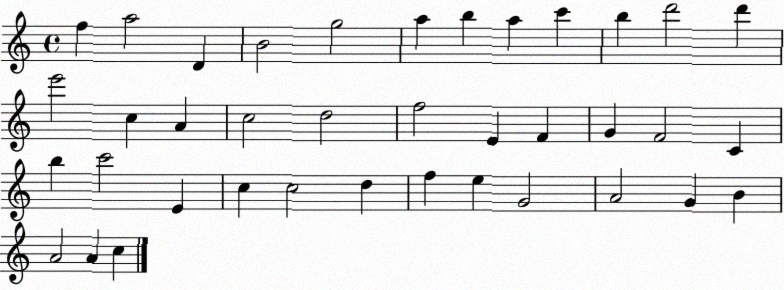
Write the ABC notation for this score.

X:1
T:
M:C
L:1/8
K:C
f2 a4 D2 | B4 g4 | a2 b2 a2 c'2 | b2 d'4 d'2 |
e'4 c2 A2 | c4 d4 | f4 E2 F2 | G2 F4 C2 |
b2 c'4 E2 | c2 c4 d2 | f2 e2 G4 | A4 G2 B2 |
A4 A2 c2 |]